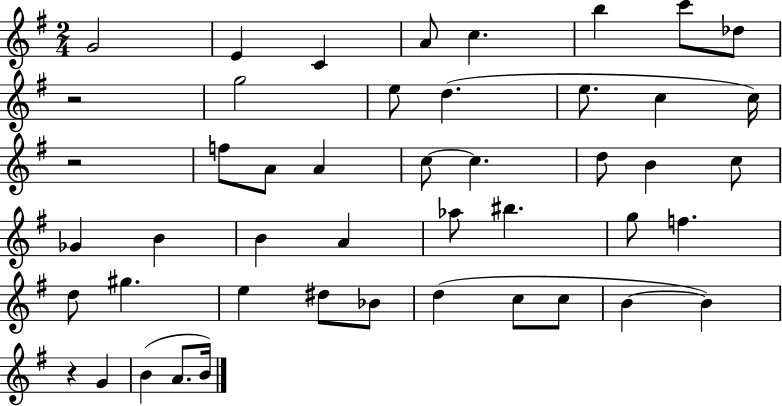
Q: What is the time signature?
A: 2/4